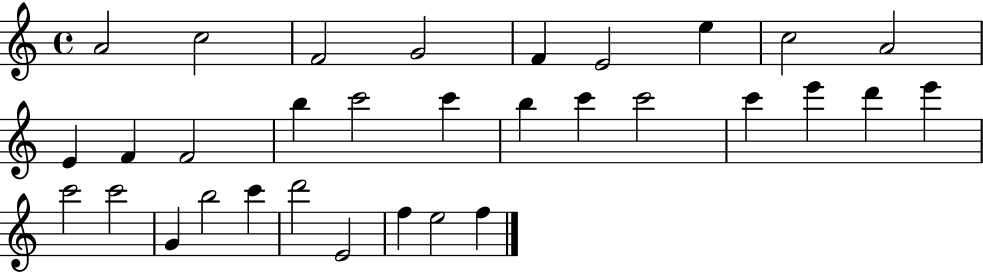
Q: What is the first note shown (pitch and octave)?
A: A4